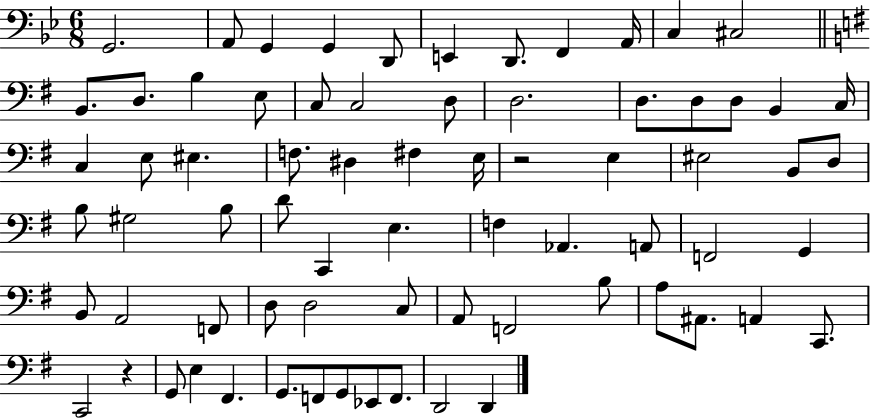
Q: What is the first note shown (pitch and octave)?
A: G2